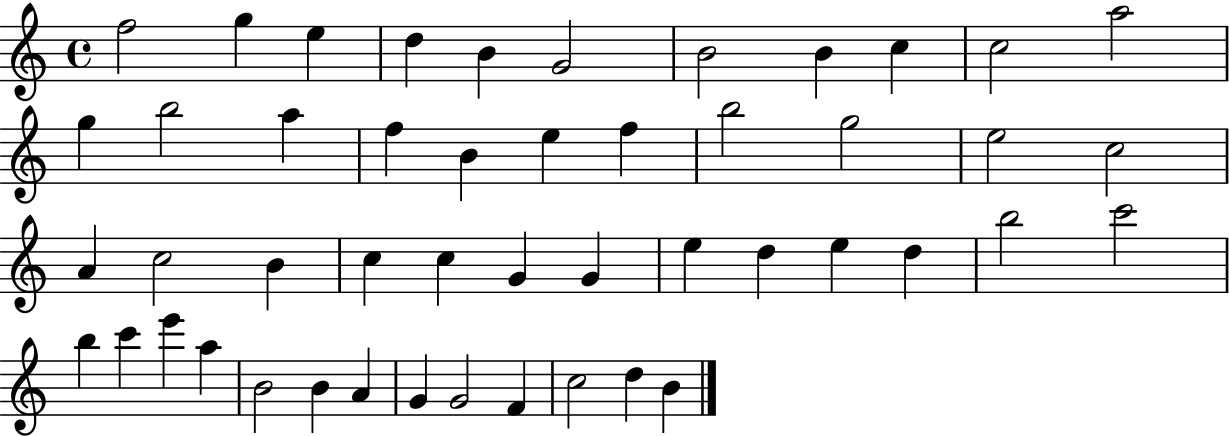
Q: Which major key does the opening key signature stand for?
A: C major